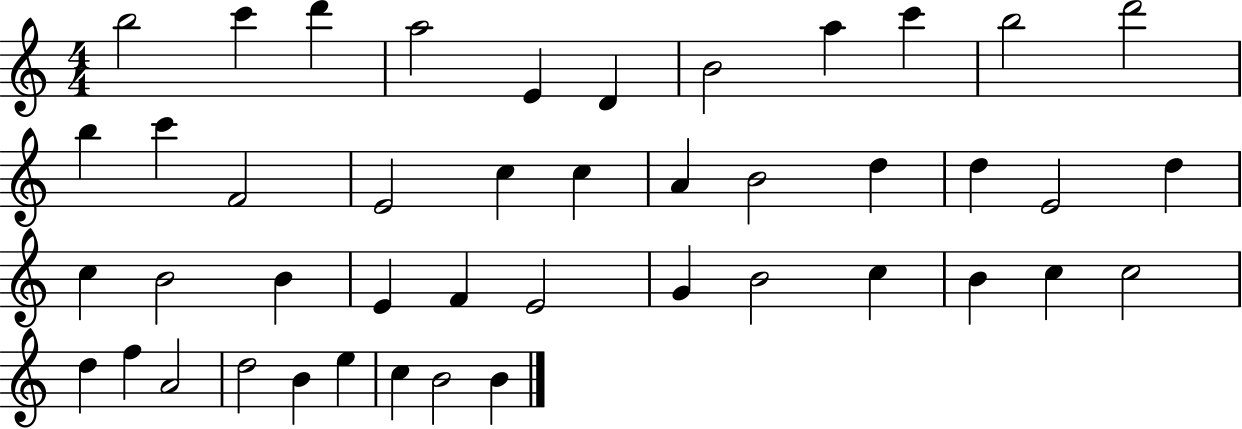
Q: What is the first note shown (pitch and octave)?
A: B5